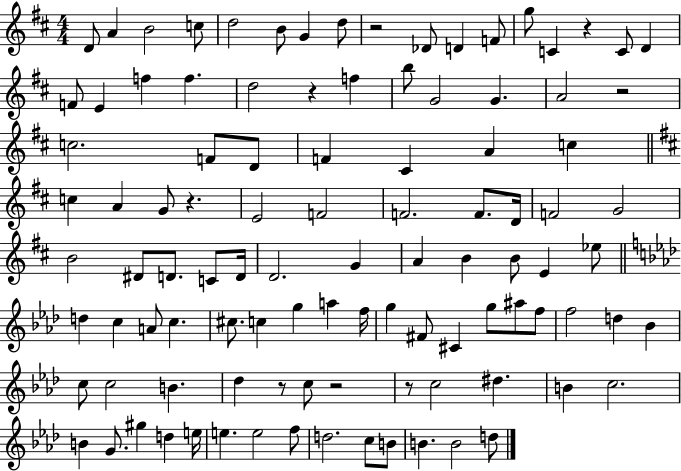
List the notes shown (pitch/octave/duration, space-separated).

D4/e A4/q B4/h C5/e D5/h B4/e G4/q D5/e R/h Db4/e D4/q F4/e G5/e C4/q R/q C4/e D4/q F4/e E4/q F5/q F5/q. D5/h R/q F5/q B5/e G4/h G4/q. A4/h R/h C5/h. F4/e D4/e F4/q C#4/q A4/q C5/q C5/q A4/q G4/e R/q. E4/h F4/h F4/h. F4/e. D4/s F4/h G4/h B4/h D#4/e D4/e. C4/e D4/s D4/h. G4/q A4/q B4/q B4/e E4/q Eb5/e D5/q C5/q A4/e C5/q. C#5/e. C5/q G5/q A5/q F5/s G5/q F#4/e C#4/q G5/e A#5/e F5/e F5/h D5/q Bb4/q C5/e C5/h B4/q. Db5/q R/e C5/e R/h R/e C5/h D#5/q. B4/q C5/h. B4/q G4/e. G#5/q D5/q E5/s E5/q. E5/h F5/e D5/h. C5/e B4/e B4/q. B4/h D5/e